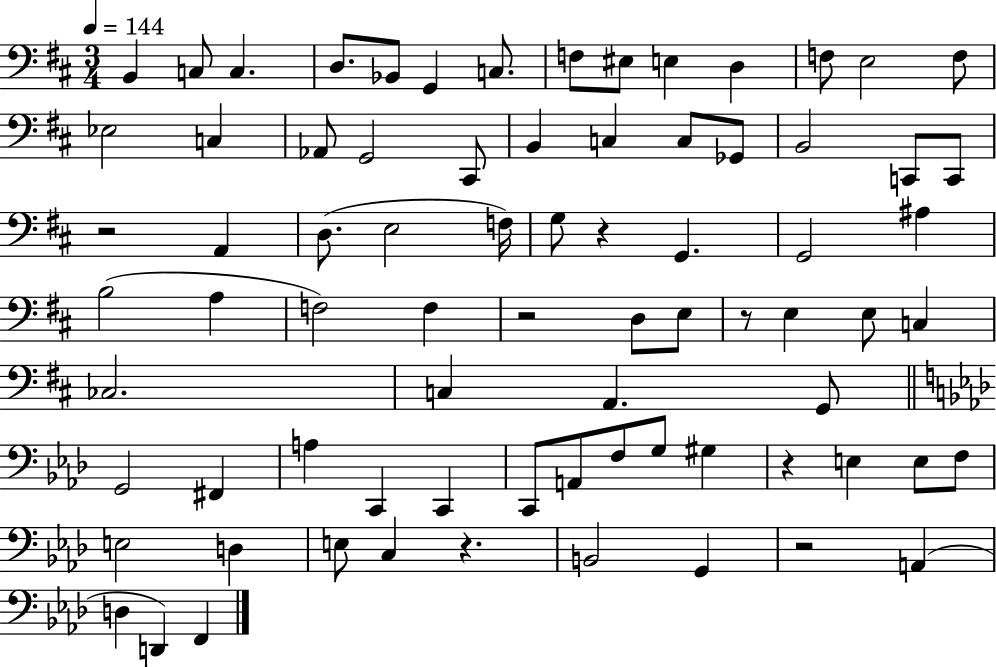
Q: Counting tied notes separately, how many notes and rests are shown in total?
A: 77